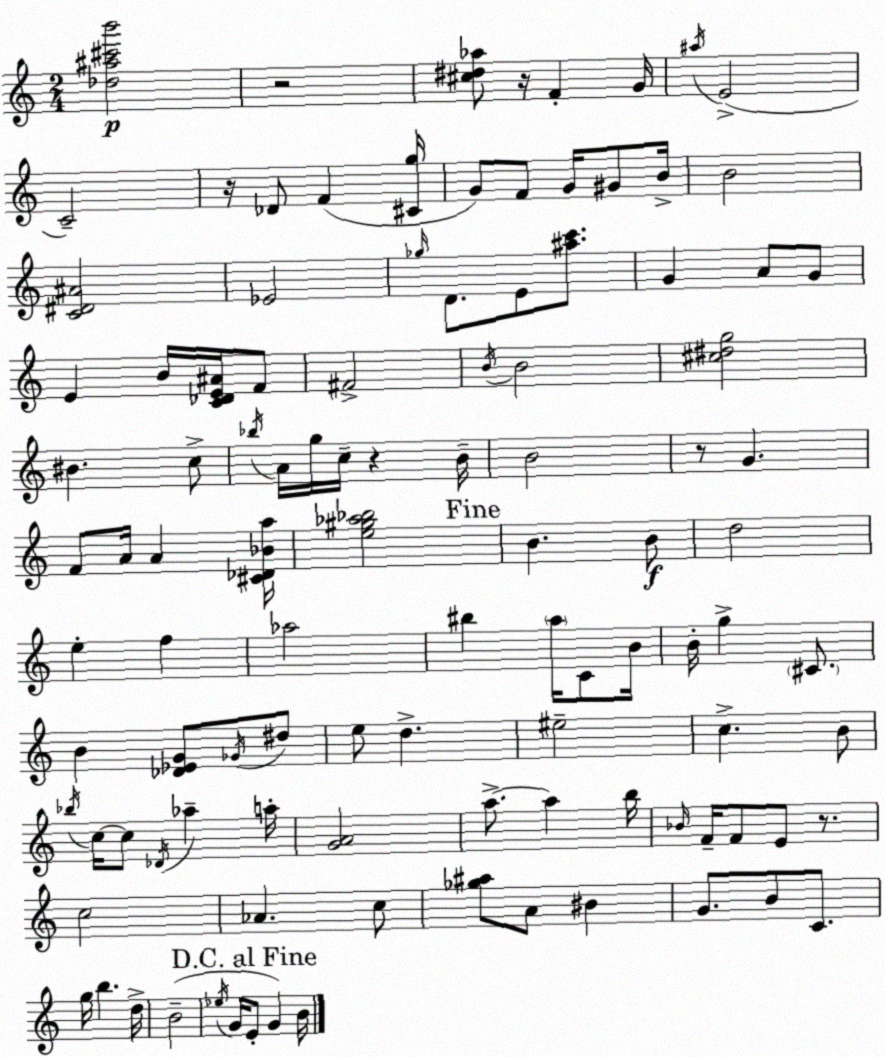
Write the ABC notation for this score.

X:1
T:
M:2/4
L:1/8
K:C
!p![_d^a^c'b']4 | z4 | [^c^d_a] z/2 .F2 G/2 | {/^a/2} (!accent!E4 |
!tenuto!C4) | z/2 _D (F2 [^Cg]/2 | G) F G/2 ^G !accent!B/2 | B4 |
[C^D^A]4 | _E4 | {_g/2} D3/2 E [^ac']3/2 | G2 A G |
E2 B/2 [C_DE^A]/2 F | !accent!^F4 | {/B/2} B4 | [^c^dg]4 |
^B3 !accent!c | {/_b/2} A/2 g/2 !tenuto!c/2 z2 !tenuto!=B/2 | B4 | z G3 |
F A/2 A2 [^C_D_Ba]/2 | [e^g_a_b]4 "^Fine"| B3 !f!B | d4 |
.e2 f2 | _a4 | ^b2 a/2 C =B/2 | .B/2 !accent!g2 ^C3/2 |
B2 [_D_EG] {/_G/2} ^d | e !accent!d3 | !tenuto!^e4 | !accent!c3 B |
{/_b/2} c/2- c {/_D/2} !tenuto!_a2 .=a/2 | [GA]4 | !accent!a3/2- a2 b/2 | {_B/2} !tenuto!F/2 F E z3/2 |
c4 | _A3 c | [_g^a] =A ^B2 | G3/2 B C3/2 |
g/2 b3 !accent!d/2 | (!tenuto!B4 | {/_e/2} G/2 .=E G2) B/2 "^D.C. al Fine"|]